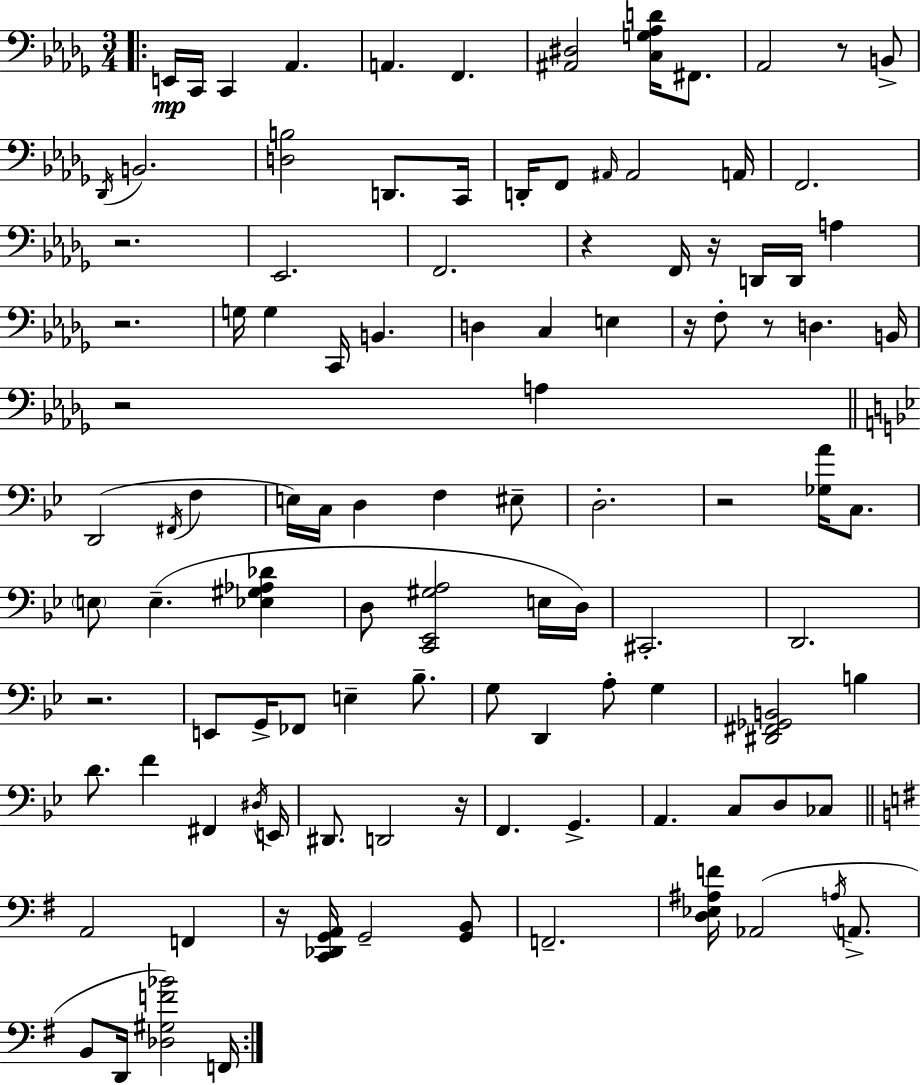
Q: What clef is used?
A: bass